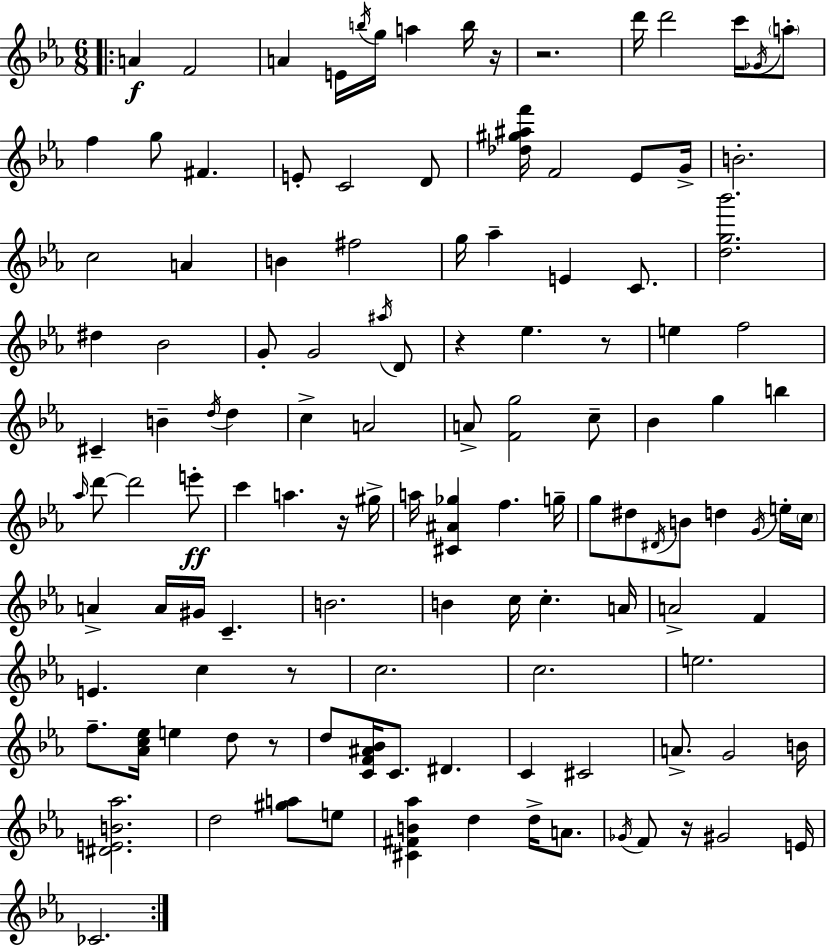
{
  \clef treble
  \numericTimeSignature
  \time 6/8
  \key ees \major
  \repeat volta 2 { \bar ".|:" a'4\f f'2 | a'4 e'16 \acciaccatura { b''16 } g''16 a''4 b''16 r16 | r2. | d'''16 d'''2 c'''16 \acciaccatura { ges'16 } \parenthesize a''8-. | \break f''4 g''8 fis'4. | e'8-. c'2 d'8 | <des'' gis'' ais'' f'''>16 f'2 ees'8 g'16-> | b'2.-. | \break c''2 a'4 | b'4 fis''2 | g''16 aes''4-- e'4 c'8. | <d'' g'' bes'''>2. | \break dis''4 bes'2 | g'8-. g'2 \acciaccatura { ais''16 } d'8 | r4 ees''4. r8 | e''4 f''2 | \break cis'4-- b'4-- \acciaccatura { d''16 } d''4 | c''4-> a'2 | a'8-> <f' g''>2 c''8-- | bes'4 g''4 b''4 | \break \grace { aes''16 } d'''8~ d'''2 e'''8-.\ff | c'''4 a''4. r16 gis''16-> | a''16 <cis' ais' ges''>4 f''4. g''16-- | g''8 dis''8 \acciaccatura { dis'16 } b'8 d''4 \acciaccatura { g'16 } e''16-. \parenthesize c''16 | \break a'4-> a'16 gis'16 c'4.-- | b'2. | b'4 c''16 c''4.-. a'16 | a'2-> f'4 | \break e'4. c''4 r8 | c''2. | c''2. | e''2. | \break f''8.-- <aes' c'' ees''>16 e''4 d''8 r8 | d''8 <c' f' ais' bes'>16 c'8. dis'4. | c'4 cis'2 | a'8.-> g'2 b'16 | \break <dis' e' b' aes''>2. | d''2 <gis'' a''>8 e''8 | <cis' fis' b' aes''>4 d''4 d''16-> a'8. | \acciaccatura { ges'16 } f'8 r16 gis'2 e'16 | \break ces'2. | }
}